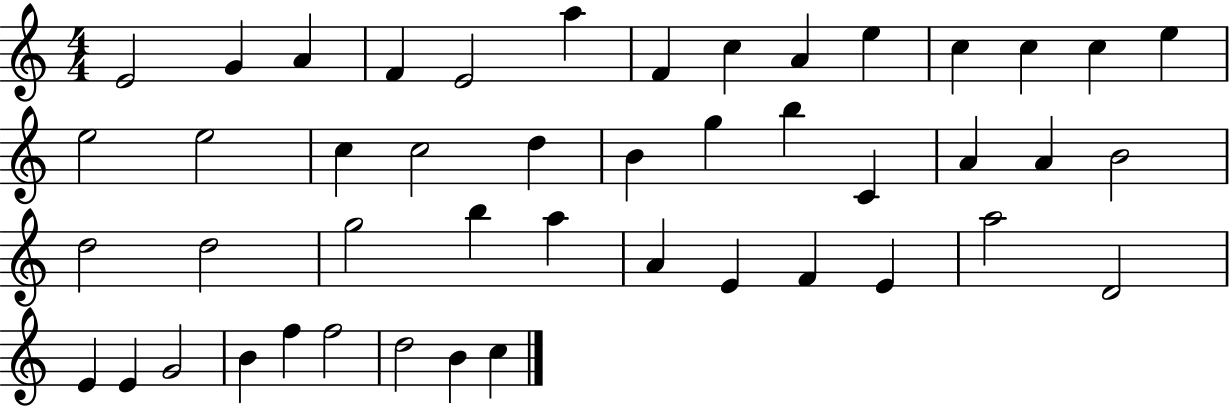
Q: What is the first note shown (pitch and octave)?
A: E4